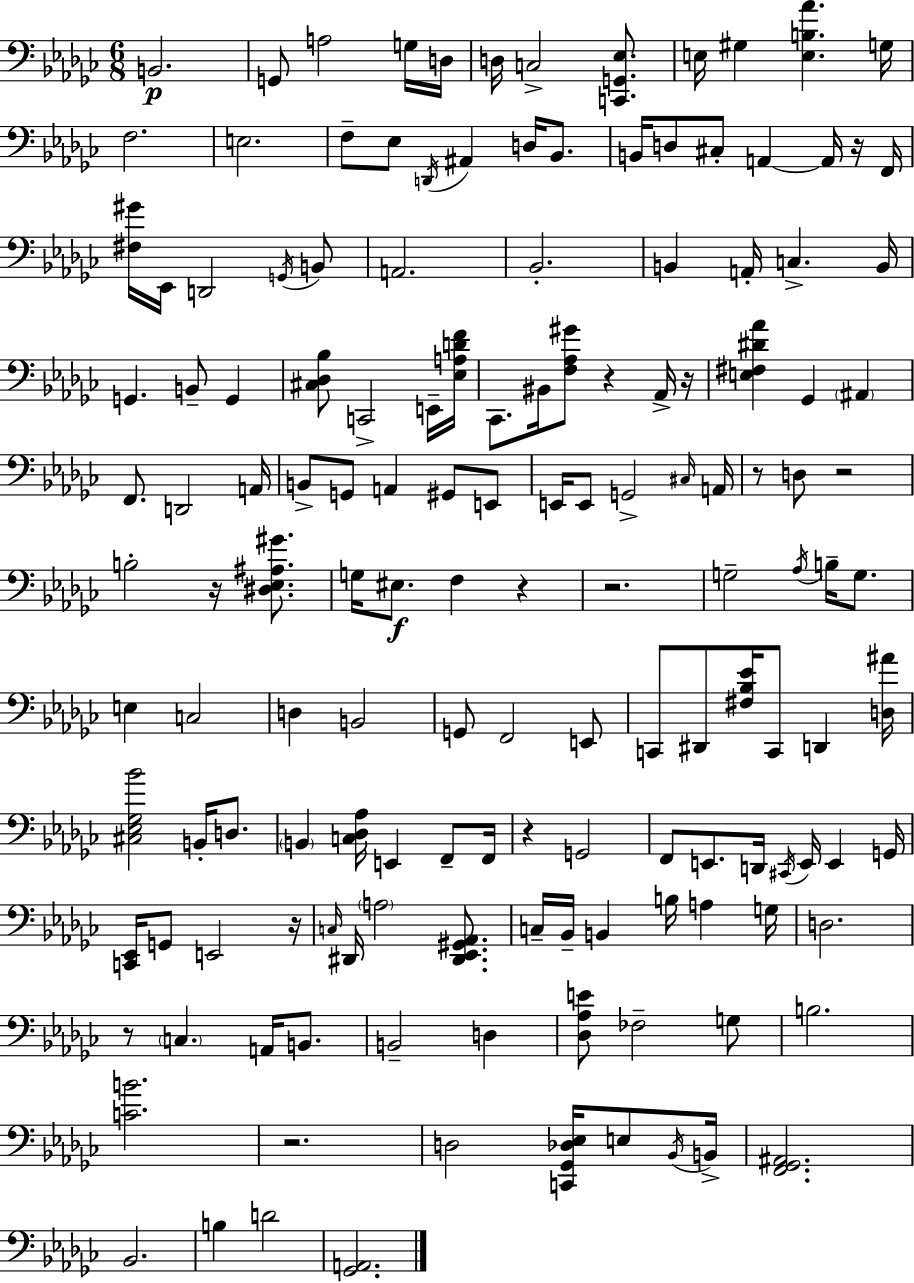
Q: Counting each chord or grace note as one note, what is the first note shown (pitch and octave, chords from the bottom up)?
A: B2